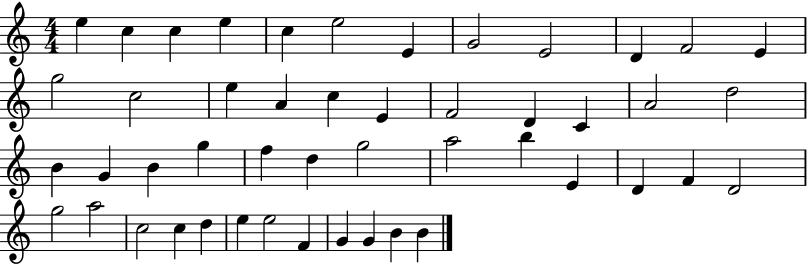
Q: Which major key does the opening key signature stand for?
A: C major